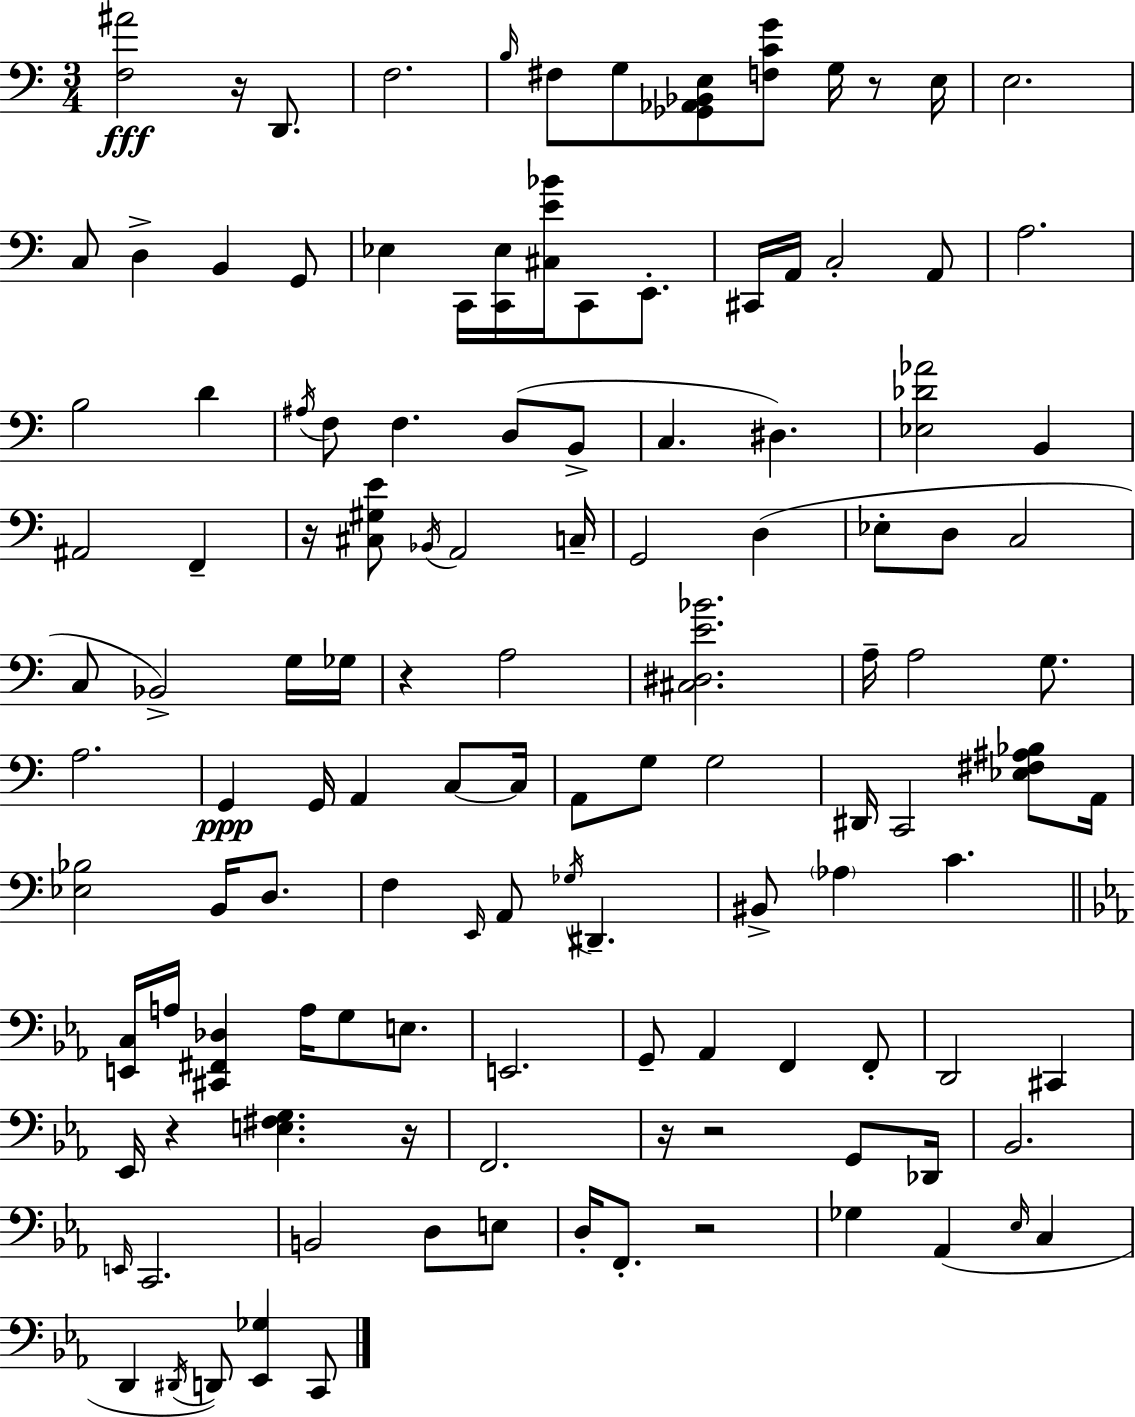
[F3,A#4]/h R/s D2/e. F3/h. {B3/s} F#3/e G3/e [Gb2,Ab2,Bb2,E3]/e [F3,C4,G4]/e G3/s R/e E3/s E3/h. C3/e D3/q B2/q G2/e Eb3/q C2/s [C2,Eb3]/s [C#3,E4,Bb4]/s C2/e E2/e. C#2/s A2/s C3/h A2/e A3/h. B3/h D4/q {A#3/s} F3/e F3/q. D3/e B2/e C3/q. D#3/q. [Eb3,Db4,Ab4]/h B2/q A#2/h F2/q R/s [C#3,G#3,E4]/e {Bb2/s} A2/h C3/s G2/h D3/q Eb3/e D3/e C3/h C3/e Bb2/h G3/s Gb3/s R/q A3/h [C#3,D#3,E4,Bb4]/h. A3/s A3/h G3/e. A3/h. G2/q G2/s A2/q C3/e C3/s A2/e G3/e G3/h D#2/s C2/h [Eb3,F#3,A#3,Bb3]/e A2/s [Eb3,Bb3]/h B2/s D3/e. F3/q {E2/s} A2/e {Gb3/s} D#2/q. B#2/e Ab3/q C4/q. [E2,C3]/s A3/s [C#2,F#2,Db3]/q A3/s G3/e E3/e. E2/h. G2/e Ab2/q F2/q F2/e D2/h C#2/q Eb2/s R/q [E3,F#3,G3]/q. R/s F2/h. R/s R/h G2/e Db2/s Bb2/h. {E2/s} C2/h. B2/h D3/e E3/e D3/s F2/e. R/h Gb3/q Ab2/q {Eb3/s} C3/q D2/q {D#2/s} D2/e [Eb2,Gb3]/q C2/e